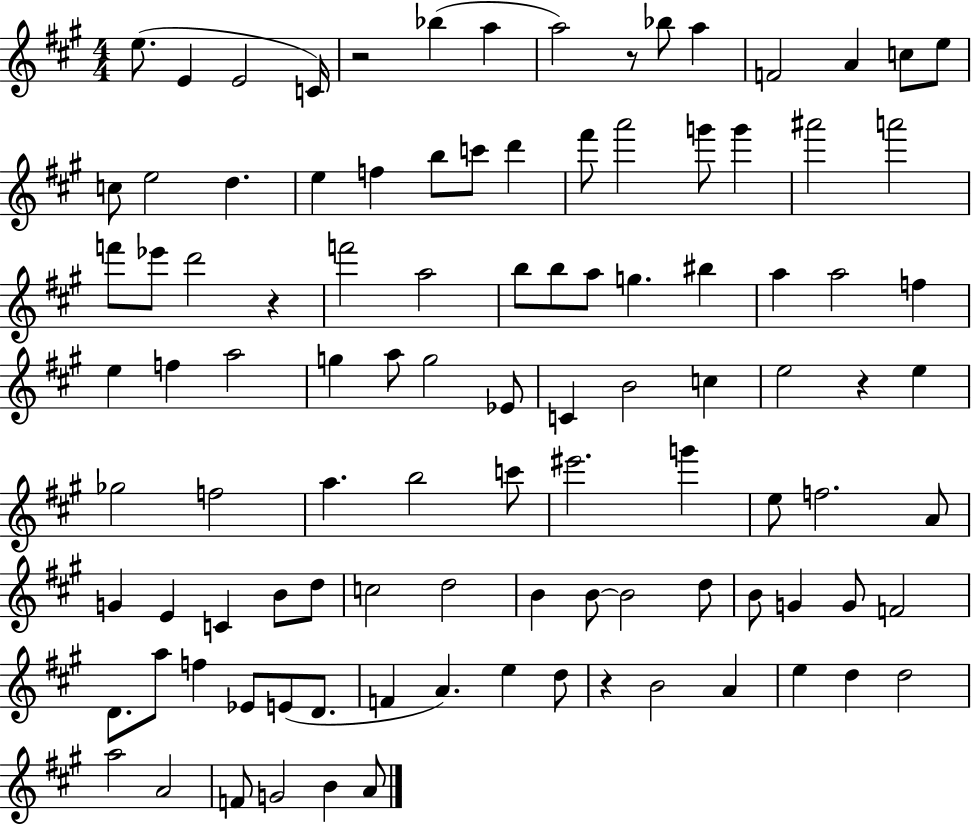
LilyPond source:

{
  \clef treble
  \numericTimeSignature
  \time 4/4
  \key a \major
  e''8.( e'4 e'2 c'16) | r2 bes''4( a''4 | a''2) r8 bes''8 a''4 | f'2 a'4 c''8 e''8 | \break c''8 e''2 d''4. | e''4 f''4 b''8 c'''8 d'''4 | fis'''8 a'''2 g'''8 g'''4 | ais'''2 a'''2 | \break f'''8 ees'''8 d'''2 r4 | f'''2 a''2 | b''8 b''8 a''8 g''4. bis''4 | a''4 a''2 f''4 | \break e''4 f''4 a''2 | g''4 a''8 g''2 ees'8 | c'4 b'2 c''4 | e''2 r4 e''4 | \break ges''2 f''2 | a''4. b''2 c'''8 | eis'''2. g'''4 | e''8 f''2. a'8 | \break g'4 e'4 c'4 b'8 d''8 | c''2 d''2 | b'4 b'8~ b'2 d''8 | b'8 g'4 g'8 f'2 | \break d'8. a''8 f''4 ees'8 e'8( d'8. | f'4 a'4.) e''4 d''8 | r4 b'2 a'4 | e''4 d''4 d''2 | \break a''2 a'2 | f'8 g'2 b'4 a'8 | \bar "|."
}